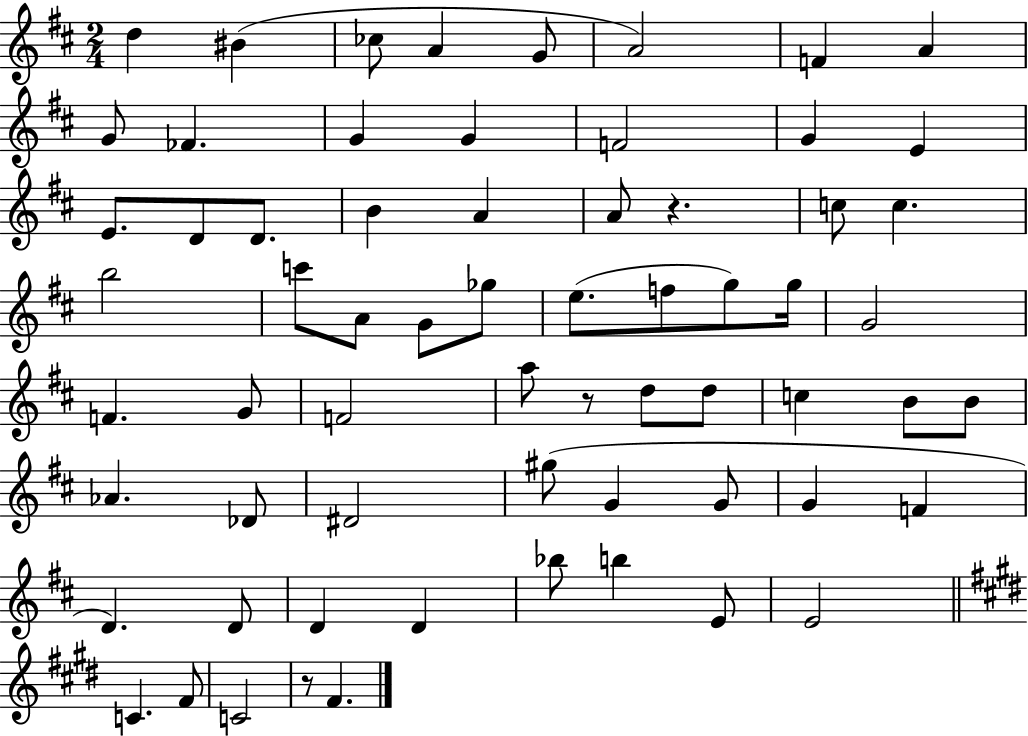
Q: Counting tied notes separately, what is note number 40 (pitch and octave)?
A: C5